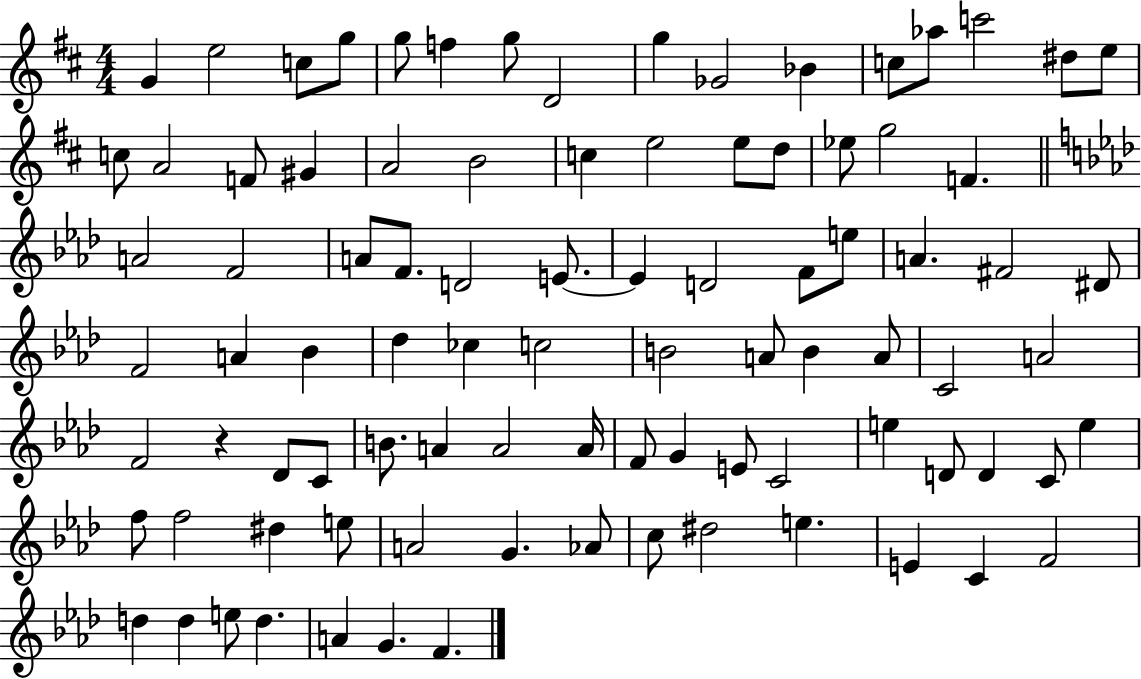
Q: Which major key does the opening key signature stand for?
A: D major